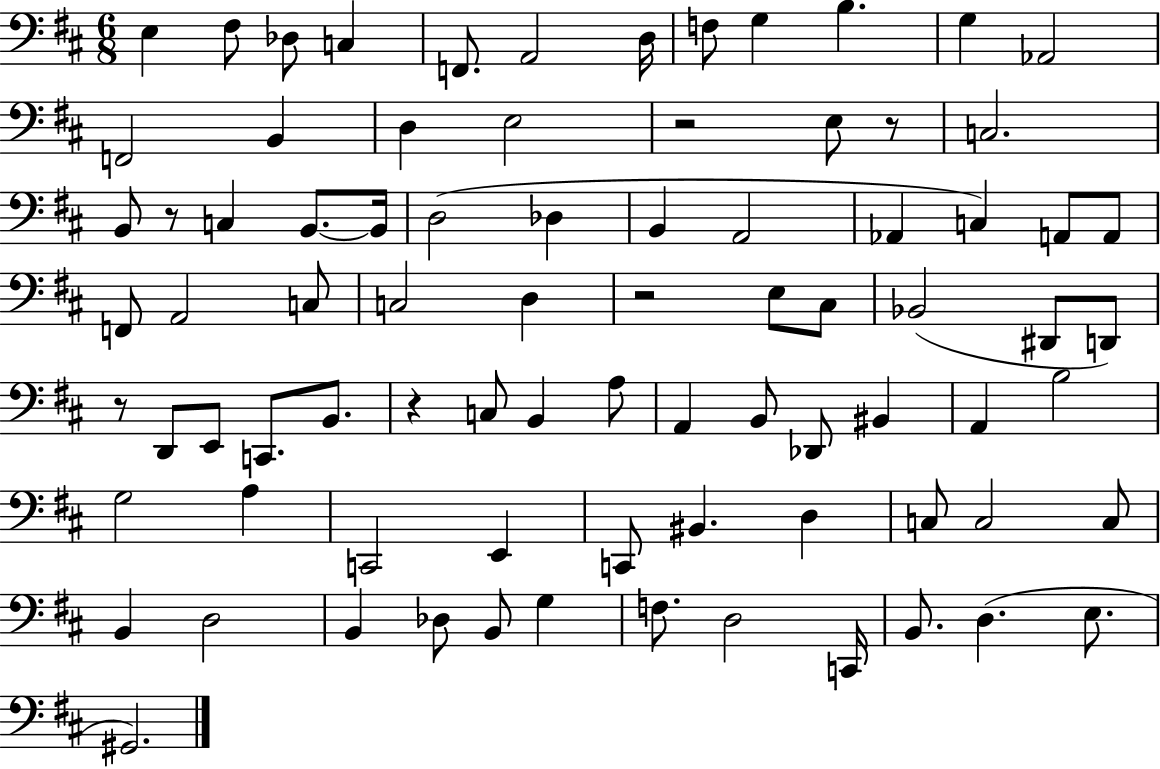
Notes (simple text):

E3/q F#3/e Db3/e C3/q F2/e. A2/h D3/s F3/e G3/q B3/q. G3/q Ab2/h F2/h B2/q D3/q E3/h R/h E3/e R/e C3/h. B2/e R/e C3/q B2/e. B2/s D3/h Db3/q B2/q A2/h Ab2/q C3/q A2/e A2/e F2/e A2/h C3/e C3/h D3/q R/h E3/e C#3/e Bb2/h D#2/e D2/e R/e D2/e E2/e C2/e. B2/e. R/q C3/e B2/q A3/e A2/q B2/e Db2/e B#2/q A2/q B3/h G3/h A3/q C2/h E2/q C2/e B#2/q. D3/q C3/e C3/h C3/e B2/q D3/h B2/q Db3/e B2/e G3/q F3/e. D3/h C2/s B2/e. D3/q. E3/e. G#2/h.